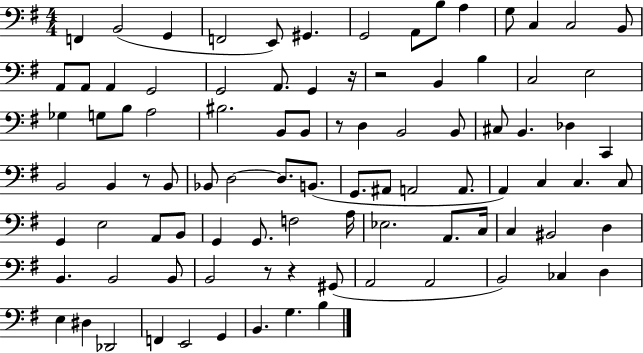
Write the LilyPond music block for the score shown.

{
  \clef bass
  \numericTimeSignature
  \time 4/4
  \key g \major
  f,4 b,2( g,4 | f,2 e,8) gis,4. | g,2 a,8 b8 a4 | g8 c4 c2 b,8 | \break a,8 a,8 a,4 g,2 | g,2 a,8. g,4 r16 | r2 b,4 b4 | c2 e2 | \break ges4 g8 b8 a2 | bis2. b,8 b,8 | r8 d4 b,2 b,8 | cis8 b,4. des4 c,4 | \break b,2 b,4 r8 b,8 | bes,8 d2~ d8. b,8.( | g,8. ais,8 a,2 a,8. | a,4) c4 c4. c8 | \break g,4 e2 a,8 b,8 | g,4 g,8. f2 a16 | ees2. a,8. c16 | c4 bis,2 d4 | \break b,4. b,2 b,8 | b,2 r8 r4 gis,8( | a,2 a,2 | b,2) ces4 d4 | \break e4 dis4 des,2 | f,4 e,2 g,4 | b,4. g4. b4 | \bar "|."
}